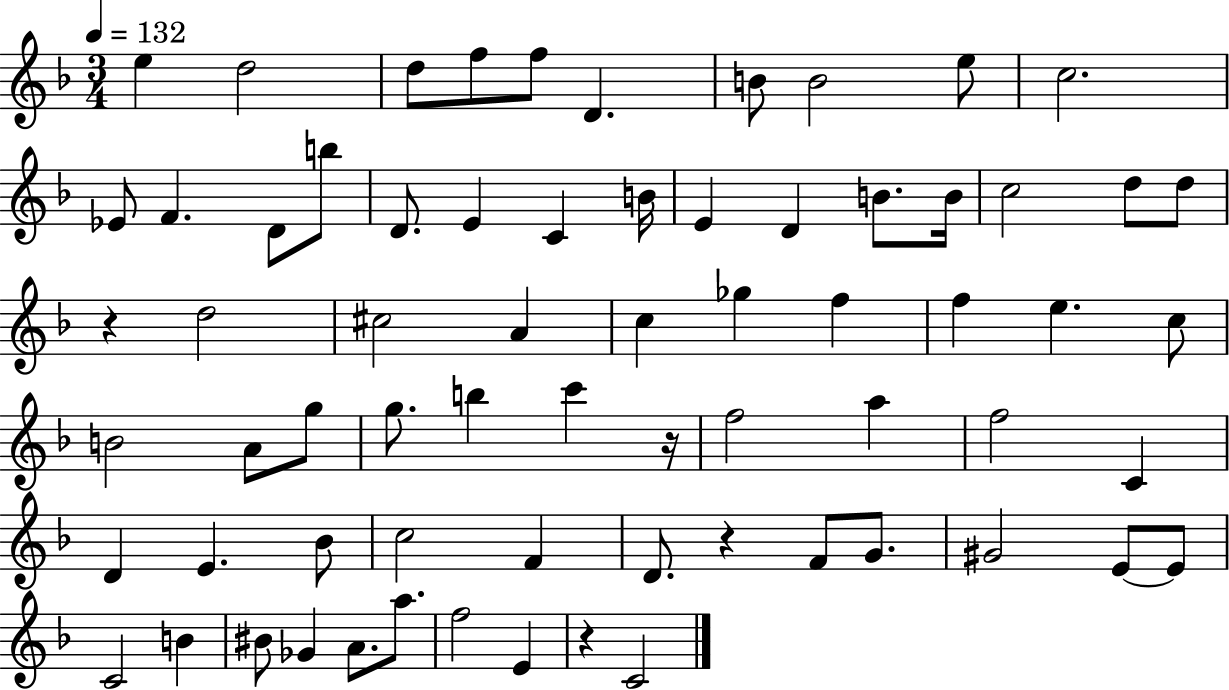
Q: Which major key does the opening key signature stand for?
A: F major